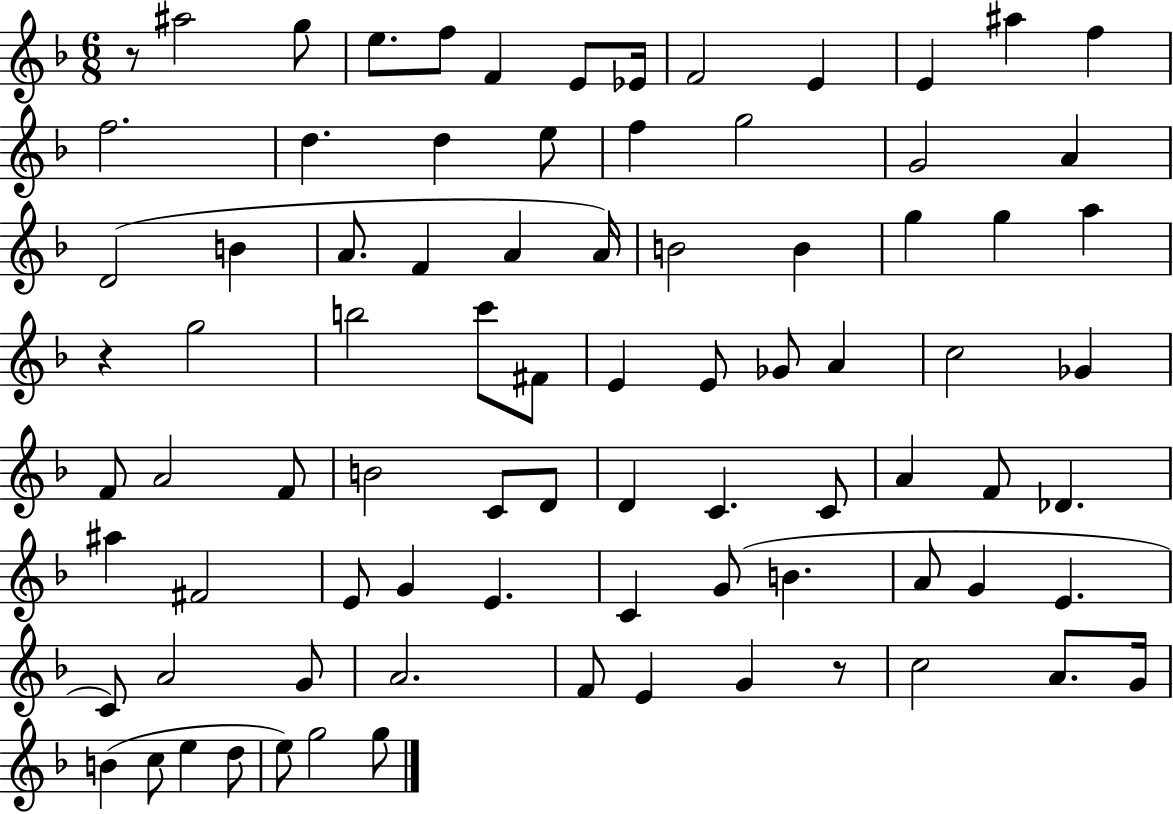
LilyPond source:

{
  \clef treble
  \numericTimeSignature
  \time 6/8
  \key f \major
  r8 ais''2 g''8 | e''8. f''8 f'4 e'8 ees'16 | f'2 e'4 | e'4 ais''4 f''4 | \break f''2. | d''4. d''4 e''8 | f''4 g''2 | g'2 a'4 | \break d'2( b'4 | a'8. f'4 a'4 a'16) | b'2 b'4 | g''4 g''4 a''4 | \break r4 g''2 | b''2 c'''8 fis'8 | e'4 e'8 ges'8 a'4 | c''2 ges'4 | \break f'8 a'2 f'8 | b'2 c'8 d'8 | d'4 c'4. c'8 | a'4 f'8 des'4. | \break ais''4 fis'2 | e'8 g'4 e'4. | c'4 g'8( b'4. | a'8 g'4 e'4. | \break c'8) a'2 g'8 | a'2. | f'8 e'4 g'4 r8 | c''2 a'8. g'16 | \break b'4( c''8 e''4 d''8 | e''8) g''2 g''8 | \bar "|."
}